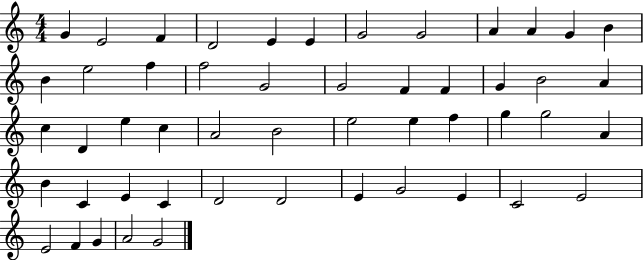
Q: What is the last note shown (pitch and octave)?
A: G4